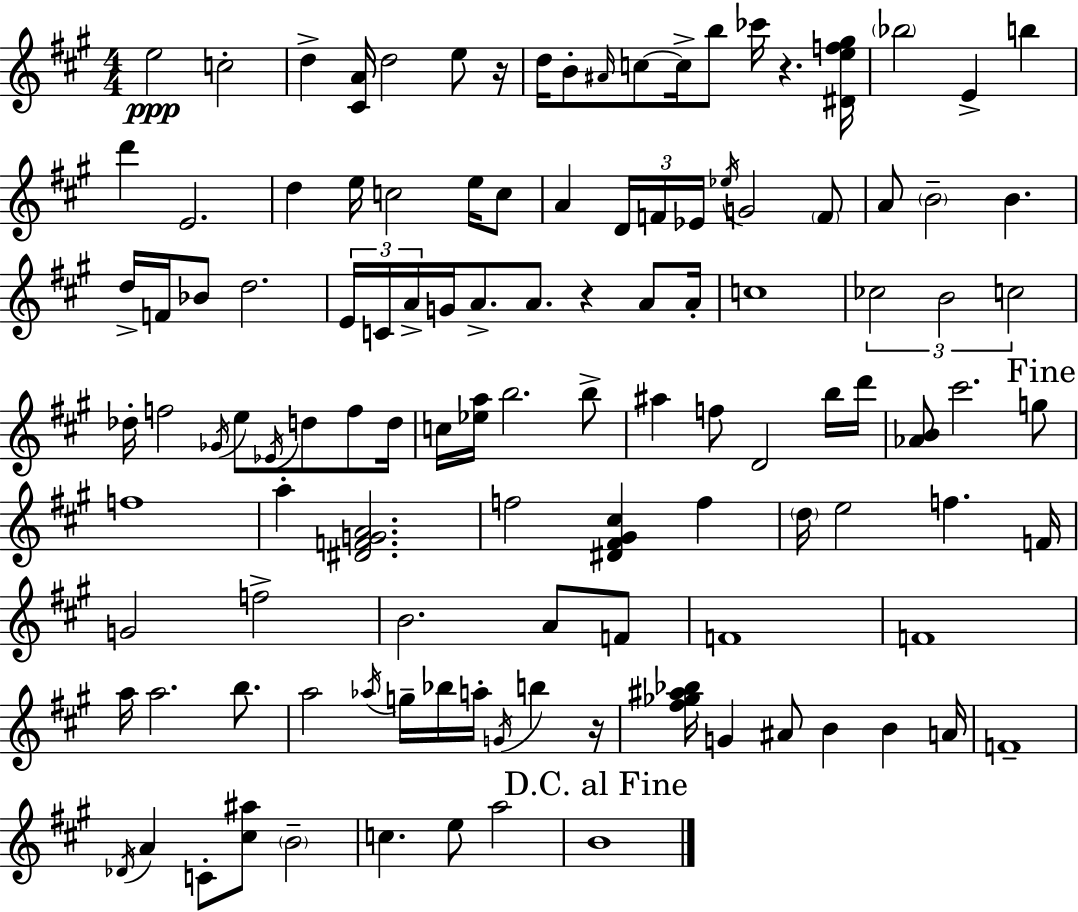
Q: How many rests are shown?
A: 4